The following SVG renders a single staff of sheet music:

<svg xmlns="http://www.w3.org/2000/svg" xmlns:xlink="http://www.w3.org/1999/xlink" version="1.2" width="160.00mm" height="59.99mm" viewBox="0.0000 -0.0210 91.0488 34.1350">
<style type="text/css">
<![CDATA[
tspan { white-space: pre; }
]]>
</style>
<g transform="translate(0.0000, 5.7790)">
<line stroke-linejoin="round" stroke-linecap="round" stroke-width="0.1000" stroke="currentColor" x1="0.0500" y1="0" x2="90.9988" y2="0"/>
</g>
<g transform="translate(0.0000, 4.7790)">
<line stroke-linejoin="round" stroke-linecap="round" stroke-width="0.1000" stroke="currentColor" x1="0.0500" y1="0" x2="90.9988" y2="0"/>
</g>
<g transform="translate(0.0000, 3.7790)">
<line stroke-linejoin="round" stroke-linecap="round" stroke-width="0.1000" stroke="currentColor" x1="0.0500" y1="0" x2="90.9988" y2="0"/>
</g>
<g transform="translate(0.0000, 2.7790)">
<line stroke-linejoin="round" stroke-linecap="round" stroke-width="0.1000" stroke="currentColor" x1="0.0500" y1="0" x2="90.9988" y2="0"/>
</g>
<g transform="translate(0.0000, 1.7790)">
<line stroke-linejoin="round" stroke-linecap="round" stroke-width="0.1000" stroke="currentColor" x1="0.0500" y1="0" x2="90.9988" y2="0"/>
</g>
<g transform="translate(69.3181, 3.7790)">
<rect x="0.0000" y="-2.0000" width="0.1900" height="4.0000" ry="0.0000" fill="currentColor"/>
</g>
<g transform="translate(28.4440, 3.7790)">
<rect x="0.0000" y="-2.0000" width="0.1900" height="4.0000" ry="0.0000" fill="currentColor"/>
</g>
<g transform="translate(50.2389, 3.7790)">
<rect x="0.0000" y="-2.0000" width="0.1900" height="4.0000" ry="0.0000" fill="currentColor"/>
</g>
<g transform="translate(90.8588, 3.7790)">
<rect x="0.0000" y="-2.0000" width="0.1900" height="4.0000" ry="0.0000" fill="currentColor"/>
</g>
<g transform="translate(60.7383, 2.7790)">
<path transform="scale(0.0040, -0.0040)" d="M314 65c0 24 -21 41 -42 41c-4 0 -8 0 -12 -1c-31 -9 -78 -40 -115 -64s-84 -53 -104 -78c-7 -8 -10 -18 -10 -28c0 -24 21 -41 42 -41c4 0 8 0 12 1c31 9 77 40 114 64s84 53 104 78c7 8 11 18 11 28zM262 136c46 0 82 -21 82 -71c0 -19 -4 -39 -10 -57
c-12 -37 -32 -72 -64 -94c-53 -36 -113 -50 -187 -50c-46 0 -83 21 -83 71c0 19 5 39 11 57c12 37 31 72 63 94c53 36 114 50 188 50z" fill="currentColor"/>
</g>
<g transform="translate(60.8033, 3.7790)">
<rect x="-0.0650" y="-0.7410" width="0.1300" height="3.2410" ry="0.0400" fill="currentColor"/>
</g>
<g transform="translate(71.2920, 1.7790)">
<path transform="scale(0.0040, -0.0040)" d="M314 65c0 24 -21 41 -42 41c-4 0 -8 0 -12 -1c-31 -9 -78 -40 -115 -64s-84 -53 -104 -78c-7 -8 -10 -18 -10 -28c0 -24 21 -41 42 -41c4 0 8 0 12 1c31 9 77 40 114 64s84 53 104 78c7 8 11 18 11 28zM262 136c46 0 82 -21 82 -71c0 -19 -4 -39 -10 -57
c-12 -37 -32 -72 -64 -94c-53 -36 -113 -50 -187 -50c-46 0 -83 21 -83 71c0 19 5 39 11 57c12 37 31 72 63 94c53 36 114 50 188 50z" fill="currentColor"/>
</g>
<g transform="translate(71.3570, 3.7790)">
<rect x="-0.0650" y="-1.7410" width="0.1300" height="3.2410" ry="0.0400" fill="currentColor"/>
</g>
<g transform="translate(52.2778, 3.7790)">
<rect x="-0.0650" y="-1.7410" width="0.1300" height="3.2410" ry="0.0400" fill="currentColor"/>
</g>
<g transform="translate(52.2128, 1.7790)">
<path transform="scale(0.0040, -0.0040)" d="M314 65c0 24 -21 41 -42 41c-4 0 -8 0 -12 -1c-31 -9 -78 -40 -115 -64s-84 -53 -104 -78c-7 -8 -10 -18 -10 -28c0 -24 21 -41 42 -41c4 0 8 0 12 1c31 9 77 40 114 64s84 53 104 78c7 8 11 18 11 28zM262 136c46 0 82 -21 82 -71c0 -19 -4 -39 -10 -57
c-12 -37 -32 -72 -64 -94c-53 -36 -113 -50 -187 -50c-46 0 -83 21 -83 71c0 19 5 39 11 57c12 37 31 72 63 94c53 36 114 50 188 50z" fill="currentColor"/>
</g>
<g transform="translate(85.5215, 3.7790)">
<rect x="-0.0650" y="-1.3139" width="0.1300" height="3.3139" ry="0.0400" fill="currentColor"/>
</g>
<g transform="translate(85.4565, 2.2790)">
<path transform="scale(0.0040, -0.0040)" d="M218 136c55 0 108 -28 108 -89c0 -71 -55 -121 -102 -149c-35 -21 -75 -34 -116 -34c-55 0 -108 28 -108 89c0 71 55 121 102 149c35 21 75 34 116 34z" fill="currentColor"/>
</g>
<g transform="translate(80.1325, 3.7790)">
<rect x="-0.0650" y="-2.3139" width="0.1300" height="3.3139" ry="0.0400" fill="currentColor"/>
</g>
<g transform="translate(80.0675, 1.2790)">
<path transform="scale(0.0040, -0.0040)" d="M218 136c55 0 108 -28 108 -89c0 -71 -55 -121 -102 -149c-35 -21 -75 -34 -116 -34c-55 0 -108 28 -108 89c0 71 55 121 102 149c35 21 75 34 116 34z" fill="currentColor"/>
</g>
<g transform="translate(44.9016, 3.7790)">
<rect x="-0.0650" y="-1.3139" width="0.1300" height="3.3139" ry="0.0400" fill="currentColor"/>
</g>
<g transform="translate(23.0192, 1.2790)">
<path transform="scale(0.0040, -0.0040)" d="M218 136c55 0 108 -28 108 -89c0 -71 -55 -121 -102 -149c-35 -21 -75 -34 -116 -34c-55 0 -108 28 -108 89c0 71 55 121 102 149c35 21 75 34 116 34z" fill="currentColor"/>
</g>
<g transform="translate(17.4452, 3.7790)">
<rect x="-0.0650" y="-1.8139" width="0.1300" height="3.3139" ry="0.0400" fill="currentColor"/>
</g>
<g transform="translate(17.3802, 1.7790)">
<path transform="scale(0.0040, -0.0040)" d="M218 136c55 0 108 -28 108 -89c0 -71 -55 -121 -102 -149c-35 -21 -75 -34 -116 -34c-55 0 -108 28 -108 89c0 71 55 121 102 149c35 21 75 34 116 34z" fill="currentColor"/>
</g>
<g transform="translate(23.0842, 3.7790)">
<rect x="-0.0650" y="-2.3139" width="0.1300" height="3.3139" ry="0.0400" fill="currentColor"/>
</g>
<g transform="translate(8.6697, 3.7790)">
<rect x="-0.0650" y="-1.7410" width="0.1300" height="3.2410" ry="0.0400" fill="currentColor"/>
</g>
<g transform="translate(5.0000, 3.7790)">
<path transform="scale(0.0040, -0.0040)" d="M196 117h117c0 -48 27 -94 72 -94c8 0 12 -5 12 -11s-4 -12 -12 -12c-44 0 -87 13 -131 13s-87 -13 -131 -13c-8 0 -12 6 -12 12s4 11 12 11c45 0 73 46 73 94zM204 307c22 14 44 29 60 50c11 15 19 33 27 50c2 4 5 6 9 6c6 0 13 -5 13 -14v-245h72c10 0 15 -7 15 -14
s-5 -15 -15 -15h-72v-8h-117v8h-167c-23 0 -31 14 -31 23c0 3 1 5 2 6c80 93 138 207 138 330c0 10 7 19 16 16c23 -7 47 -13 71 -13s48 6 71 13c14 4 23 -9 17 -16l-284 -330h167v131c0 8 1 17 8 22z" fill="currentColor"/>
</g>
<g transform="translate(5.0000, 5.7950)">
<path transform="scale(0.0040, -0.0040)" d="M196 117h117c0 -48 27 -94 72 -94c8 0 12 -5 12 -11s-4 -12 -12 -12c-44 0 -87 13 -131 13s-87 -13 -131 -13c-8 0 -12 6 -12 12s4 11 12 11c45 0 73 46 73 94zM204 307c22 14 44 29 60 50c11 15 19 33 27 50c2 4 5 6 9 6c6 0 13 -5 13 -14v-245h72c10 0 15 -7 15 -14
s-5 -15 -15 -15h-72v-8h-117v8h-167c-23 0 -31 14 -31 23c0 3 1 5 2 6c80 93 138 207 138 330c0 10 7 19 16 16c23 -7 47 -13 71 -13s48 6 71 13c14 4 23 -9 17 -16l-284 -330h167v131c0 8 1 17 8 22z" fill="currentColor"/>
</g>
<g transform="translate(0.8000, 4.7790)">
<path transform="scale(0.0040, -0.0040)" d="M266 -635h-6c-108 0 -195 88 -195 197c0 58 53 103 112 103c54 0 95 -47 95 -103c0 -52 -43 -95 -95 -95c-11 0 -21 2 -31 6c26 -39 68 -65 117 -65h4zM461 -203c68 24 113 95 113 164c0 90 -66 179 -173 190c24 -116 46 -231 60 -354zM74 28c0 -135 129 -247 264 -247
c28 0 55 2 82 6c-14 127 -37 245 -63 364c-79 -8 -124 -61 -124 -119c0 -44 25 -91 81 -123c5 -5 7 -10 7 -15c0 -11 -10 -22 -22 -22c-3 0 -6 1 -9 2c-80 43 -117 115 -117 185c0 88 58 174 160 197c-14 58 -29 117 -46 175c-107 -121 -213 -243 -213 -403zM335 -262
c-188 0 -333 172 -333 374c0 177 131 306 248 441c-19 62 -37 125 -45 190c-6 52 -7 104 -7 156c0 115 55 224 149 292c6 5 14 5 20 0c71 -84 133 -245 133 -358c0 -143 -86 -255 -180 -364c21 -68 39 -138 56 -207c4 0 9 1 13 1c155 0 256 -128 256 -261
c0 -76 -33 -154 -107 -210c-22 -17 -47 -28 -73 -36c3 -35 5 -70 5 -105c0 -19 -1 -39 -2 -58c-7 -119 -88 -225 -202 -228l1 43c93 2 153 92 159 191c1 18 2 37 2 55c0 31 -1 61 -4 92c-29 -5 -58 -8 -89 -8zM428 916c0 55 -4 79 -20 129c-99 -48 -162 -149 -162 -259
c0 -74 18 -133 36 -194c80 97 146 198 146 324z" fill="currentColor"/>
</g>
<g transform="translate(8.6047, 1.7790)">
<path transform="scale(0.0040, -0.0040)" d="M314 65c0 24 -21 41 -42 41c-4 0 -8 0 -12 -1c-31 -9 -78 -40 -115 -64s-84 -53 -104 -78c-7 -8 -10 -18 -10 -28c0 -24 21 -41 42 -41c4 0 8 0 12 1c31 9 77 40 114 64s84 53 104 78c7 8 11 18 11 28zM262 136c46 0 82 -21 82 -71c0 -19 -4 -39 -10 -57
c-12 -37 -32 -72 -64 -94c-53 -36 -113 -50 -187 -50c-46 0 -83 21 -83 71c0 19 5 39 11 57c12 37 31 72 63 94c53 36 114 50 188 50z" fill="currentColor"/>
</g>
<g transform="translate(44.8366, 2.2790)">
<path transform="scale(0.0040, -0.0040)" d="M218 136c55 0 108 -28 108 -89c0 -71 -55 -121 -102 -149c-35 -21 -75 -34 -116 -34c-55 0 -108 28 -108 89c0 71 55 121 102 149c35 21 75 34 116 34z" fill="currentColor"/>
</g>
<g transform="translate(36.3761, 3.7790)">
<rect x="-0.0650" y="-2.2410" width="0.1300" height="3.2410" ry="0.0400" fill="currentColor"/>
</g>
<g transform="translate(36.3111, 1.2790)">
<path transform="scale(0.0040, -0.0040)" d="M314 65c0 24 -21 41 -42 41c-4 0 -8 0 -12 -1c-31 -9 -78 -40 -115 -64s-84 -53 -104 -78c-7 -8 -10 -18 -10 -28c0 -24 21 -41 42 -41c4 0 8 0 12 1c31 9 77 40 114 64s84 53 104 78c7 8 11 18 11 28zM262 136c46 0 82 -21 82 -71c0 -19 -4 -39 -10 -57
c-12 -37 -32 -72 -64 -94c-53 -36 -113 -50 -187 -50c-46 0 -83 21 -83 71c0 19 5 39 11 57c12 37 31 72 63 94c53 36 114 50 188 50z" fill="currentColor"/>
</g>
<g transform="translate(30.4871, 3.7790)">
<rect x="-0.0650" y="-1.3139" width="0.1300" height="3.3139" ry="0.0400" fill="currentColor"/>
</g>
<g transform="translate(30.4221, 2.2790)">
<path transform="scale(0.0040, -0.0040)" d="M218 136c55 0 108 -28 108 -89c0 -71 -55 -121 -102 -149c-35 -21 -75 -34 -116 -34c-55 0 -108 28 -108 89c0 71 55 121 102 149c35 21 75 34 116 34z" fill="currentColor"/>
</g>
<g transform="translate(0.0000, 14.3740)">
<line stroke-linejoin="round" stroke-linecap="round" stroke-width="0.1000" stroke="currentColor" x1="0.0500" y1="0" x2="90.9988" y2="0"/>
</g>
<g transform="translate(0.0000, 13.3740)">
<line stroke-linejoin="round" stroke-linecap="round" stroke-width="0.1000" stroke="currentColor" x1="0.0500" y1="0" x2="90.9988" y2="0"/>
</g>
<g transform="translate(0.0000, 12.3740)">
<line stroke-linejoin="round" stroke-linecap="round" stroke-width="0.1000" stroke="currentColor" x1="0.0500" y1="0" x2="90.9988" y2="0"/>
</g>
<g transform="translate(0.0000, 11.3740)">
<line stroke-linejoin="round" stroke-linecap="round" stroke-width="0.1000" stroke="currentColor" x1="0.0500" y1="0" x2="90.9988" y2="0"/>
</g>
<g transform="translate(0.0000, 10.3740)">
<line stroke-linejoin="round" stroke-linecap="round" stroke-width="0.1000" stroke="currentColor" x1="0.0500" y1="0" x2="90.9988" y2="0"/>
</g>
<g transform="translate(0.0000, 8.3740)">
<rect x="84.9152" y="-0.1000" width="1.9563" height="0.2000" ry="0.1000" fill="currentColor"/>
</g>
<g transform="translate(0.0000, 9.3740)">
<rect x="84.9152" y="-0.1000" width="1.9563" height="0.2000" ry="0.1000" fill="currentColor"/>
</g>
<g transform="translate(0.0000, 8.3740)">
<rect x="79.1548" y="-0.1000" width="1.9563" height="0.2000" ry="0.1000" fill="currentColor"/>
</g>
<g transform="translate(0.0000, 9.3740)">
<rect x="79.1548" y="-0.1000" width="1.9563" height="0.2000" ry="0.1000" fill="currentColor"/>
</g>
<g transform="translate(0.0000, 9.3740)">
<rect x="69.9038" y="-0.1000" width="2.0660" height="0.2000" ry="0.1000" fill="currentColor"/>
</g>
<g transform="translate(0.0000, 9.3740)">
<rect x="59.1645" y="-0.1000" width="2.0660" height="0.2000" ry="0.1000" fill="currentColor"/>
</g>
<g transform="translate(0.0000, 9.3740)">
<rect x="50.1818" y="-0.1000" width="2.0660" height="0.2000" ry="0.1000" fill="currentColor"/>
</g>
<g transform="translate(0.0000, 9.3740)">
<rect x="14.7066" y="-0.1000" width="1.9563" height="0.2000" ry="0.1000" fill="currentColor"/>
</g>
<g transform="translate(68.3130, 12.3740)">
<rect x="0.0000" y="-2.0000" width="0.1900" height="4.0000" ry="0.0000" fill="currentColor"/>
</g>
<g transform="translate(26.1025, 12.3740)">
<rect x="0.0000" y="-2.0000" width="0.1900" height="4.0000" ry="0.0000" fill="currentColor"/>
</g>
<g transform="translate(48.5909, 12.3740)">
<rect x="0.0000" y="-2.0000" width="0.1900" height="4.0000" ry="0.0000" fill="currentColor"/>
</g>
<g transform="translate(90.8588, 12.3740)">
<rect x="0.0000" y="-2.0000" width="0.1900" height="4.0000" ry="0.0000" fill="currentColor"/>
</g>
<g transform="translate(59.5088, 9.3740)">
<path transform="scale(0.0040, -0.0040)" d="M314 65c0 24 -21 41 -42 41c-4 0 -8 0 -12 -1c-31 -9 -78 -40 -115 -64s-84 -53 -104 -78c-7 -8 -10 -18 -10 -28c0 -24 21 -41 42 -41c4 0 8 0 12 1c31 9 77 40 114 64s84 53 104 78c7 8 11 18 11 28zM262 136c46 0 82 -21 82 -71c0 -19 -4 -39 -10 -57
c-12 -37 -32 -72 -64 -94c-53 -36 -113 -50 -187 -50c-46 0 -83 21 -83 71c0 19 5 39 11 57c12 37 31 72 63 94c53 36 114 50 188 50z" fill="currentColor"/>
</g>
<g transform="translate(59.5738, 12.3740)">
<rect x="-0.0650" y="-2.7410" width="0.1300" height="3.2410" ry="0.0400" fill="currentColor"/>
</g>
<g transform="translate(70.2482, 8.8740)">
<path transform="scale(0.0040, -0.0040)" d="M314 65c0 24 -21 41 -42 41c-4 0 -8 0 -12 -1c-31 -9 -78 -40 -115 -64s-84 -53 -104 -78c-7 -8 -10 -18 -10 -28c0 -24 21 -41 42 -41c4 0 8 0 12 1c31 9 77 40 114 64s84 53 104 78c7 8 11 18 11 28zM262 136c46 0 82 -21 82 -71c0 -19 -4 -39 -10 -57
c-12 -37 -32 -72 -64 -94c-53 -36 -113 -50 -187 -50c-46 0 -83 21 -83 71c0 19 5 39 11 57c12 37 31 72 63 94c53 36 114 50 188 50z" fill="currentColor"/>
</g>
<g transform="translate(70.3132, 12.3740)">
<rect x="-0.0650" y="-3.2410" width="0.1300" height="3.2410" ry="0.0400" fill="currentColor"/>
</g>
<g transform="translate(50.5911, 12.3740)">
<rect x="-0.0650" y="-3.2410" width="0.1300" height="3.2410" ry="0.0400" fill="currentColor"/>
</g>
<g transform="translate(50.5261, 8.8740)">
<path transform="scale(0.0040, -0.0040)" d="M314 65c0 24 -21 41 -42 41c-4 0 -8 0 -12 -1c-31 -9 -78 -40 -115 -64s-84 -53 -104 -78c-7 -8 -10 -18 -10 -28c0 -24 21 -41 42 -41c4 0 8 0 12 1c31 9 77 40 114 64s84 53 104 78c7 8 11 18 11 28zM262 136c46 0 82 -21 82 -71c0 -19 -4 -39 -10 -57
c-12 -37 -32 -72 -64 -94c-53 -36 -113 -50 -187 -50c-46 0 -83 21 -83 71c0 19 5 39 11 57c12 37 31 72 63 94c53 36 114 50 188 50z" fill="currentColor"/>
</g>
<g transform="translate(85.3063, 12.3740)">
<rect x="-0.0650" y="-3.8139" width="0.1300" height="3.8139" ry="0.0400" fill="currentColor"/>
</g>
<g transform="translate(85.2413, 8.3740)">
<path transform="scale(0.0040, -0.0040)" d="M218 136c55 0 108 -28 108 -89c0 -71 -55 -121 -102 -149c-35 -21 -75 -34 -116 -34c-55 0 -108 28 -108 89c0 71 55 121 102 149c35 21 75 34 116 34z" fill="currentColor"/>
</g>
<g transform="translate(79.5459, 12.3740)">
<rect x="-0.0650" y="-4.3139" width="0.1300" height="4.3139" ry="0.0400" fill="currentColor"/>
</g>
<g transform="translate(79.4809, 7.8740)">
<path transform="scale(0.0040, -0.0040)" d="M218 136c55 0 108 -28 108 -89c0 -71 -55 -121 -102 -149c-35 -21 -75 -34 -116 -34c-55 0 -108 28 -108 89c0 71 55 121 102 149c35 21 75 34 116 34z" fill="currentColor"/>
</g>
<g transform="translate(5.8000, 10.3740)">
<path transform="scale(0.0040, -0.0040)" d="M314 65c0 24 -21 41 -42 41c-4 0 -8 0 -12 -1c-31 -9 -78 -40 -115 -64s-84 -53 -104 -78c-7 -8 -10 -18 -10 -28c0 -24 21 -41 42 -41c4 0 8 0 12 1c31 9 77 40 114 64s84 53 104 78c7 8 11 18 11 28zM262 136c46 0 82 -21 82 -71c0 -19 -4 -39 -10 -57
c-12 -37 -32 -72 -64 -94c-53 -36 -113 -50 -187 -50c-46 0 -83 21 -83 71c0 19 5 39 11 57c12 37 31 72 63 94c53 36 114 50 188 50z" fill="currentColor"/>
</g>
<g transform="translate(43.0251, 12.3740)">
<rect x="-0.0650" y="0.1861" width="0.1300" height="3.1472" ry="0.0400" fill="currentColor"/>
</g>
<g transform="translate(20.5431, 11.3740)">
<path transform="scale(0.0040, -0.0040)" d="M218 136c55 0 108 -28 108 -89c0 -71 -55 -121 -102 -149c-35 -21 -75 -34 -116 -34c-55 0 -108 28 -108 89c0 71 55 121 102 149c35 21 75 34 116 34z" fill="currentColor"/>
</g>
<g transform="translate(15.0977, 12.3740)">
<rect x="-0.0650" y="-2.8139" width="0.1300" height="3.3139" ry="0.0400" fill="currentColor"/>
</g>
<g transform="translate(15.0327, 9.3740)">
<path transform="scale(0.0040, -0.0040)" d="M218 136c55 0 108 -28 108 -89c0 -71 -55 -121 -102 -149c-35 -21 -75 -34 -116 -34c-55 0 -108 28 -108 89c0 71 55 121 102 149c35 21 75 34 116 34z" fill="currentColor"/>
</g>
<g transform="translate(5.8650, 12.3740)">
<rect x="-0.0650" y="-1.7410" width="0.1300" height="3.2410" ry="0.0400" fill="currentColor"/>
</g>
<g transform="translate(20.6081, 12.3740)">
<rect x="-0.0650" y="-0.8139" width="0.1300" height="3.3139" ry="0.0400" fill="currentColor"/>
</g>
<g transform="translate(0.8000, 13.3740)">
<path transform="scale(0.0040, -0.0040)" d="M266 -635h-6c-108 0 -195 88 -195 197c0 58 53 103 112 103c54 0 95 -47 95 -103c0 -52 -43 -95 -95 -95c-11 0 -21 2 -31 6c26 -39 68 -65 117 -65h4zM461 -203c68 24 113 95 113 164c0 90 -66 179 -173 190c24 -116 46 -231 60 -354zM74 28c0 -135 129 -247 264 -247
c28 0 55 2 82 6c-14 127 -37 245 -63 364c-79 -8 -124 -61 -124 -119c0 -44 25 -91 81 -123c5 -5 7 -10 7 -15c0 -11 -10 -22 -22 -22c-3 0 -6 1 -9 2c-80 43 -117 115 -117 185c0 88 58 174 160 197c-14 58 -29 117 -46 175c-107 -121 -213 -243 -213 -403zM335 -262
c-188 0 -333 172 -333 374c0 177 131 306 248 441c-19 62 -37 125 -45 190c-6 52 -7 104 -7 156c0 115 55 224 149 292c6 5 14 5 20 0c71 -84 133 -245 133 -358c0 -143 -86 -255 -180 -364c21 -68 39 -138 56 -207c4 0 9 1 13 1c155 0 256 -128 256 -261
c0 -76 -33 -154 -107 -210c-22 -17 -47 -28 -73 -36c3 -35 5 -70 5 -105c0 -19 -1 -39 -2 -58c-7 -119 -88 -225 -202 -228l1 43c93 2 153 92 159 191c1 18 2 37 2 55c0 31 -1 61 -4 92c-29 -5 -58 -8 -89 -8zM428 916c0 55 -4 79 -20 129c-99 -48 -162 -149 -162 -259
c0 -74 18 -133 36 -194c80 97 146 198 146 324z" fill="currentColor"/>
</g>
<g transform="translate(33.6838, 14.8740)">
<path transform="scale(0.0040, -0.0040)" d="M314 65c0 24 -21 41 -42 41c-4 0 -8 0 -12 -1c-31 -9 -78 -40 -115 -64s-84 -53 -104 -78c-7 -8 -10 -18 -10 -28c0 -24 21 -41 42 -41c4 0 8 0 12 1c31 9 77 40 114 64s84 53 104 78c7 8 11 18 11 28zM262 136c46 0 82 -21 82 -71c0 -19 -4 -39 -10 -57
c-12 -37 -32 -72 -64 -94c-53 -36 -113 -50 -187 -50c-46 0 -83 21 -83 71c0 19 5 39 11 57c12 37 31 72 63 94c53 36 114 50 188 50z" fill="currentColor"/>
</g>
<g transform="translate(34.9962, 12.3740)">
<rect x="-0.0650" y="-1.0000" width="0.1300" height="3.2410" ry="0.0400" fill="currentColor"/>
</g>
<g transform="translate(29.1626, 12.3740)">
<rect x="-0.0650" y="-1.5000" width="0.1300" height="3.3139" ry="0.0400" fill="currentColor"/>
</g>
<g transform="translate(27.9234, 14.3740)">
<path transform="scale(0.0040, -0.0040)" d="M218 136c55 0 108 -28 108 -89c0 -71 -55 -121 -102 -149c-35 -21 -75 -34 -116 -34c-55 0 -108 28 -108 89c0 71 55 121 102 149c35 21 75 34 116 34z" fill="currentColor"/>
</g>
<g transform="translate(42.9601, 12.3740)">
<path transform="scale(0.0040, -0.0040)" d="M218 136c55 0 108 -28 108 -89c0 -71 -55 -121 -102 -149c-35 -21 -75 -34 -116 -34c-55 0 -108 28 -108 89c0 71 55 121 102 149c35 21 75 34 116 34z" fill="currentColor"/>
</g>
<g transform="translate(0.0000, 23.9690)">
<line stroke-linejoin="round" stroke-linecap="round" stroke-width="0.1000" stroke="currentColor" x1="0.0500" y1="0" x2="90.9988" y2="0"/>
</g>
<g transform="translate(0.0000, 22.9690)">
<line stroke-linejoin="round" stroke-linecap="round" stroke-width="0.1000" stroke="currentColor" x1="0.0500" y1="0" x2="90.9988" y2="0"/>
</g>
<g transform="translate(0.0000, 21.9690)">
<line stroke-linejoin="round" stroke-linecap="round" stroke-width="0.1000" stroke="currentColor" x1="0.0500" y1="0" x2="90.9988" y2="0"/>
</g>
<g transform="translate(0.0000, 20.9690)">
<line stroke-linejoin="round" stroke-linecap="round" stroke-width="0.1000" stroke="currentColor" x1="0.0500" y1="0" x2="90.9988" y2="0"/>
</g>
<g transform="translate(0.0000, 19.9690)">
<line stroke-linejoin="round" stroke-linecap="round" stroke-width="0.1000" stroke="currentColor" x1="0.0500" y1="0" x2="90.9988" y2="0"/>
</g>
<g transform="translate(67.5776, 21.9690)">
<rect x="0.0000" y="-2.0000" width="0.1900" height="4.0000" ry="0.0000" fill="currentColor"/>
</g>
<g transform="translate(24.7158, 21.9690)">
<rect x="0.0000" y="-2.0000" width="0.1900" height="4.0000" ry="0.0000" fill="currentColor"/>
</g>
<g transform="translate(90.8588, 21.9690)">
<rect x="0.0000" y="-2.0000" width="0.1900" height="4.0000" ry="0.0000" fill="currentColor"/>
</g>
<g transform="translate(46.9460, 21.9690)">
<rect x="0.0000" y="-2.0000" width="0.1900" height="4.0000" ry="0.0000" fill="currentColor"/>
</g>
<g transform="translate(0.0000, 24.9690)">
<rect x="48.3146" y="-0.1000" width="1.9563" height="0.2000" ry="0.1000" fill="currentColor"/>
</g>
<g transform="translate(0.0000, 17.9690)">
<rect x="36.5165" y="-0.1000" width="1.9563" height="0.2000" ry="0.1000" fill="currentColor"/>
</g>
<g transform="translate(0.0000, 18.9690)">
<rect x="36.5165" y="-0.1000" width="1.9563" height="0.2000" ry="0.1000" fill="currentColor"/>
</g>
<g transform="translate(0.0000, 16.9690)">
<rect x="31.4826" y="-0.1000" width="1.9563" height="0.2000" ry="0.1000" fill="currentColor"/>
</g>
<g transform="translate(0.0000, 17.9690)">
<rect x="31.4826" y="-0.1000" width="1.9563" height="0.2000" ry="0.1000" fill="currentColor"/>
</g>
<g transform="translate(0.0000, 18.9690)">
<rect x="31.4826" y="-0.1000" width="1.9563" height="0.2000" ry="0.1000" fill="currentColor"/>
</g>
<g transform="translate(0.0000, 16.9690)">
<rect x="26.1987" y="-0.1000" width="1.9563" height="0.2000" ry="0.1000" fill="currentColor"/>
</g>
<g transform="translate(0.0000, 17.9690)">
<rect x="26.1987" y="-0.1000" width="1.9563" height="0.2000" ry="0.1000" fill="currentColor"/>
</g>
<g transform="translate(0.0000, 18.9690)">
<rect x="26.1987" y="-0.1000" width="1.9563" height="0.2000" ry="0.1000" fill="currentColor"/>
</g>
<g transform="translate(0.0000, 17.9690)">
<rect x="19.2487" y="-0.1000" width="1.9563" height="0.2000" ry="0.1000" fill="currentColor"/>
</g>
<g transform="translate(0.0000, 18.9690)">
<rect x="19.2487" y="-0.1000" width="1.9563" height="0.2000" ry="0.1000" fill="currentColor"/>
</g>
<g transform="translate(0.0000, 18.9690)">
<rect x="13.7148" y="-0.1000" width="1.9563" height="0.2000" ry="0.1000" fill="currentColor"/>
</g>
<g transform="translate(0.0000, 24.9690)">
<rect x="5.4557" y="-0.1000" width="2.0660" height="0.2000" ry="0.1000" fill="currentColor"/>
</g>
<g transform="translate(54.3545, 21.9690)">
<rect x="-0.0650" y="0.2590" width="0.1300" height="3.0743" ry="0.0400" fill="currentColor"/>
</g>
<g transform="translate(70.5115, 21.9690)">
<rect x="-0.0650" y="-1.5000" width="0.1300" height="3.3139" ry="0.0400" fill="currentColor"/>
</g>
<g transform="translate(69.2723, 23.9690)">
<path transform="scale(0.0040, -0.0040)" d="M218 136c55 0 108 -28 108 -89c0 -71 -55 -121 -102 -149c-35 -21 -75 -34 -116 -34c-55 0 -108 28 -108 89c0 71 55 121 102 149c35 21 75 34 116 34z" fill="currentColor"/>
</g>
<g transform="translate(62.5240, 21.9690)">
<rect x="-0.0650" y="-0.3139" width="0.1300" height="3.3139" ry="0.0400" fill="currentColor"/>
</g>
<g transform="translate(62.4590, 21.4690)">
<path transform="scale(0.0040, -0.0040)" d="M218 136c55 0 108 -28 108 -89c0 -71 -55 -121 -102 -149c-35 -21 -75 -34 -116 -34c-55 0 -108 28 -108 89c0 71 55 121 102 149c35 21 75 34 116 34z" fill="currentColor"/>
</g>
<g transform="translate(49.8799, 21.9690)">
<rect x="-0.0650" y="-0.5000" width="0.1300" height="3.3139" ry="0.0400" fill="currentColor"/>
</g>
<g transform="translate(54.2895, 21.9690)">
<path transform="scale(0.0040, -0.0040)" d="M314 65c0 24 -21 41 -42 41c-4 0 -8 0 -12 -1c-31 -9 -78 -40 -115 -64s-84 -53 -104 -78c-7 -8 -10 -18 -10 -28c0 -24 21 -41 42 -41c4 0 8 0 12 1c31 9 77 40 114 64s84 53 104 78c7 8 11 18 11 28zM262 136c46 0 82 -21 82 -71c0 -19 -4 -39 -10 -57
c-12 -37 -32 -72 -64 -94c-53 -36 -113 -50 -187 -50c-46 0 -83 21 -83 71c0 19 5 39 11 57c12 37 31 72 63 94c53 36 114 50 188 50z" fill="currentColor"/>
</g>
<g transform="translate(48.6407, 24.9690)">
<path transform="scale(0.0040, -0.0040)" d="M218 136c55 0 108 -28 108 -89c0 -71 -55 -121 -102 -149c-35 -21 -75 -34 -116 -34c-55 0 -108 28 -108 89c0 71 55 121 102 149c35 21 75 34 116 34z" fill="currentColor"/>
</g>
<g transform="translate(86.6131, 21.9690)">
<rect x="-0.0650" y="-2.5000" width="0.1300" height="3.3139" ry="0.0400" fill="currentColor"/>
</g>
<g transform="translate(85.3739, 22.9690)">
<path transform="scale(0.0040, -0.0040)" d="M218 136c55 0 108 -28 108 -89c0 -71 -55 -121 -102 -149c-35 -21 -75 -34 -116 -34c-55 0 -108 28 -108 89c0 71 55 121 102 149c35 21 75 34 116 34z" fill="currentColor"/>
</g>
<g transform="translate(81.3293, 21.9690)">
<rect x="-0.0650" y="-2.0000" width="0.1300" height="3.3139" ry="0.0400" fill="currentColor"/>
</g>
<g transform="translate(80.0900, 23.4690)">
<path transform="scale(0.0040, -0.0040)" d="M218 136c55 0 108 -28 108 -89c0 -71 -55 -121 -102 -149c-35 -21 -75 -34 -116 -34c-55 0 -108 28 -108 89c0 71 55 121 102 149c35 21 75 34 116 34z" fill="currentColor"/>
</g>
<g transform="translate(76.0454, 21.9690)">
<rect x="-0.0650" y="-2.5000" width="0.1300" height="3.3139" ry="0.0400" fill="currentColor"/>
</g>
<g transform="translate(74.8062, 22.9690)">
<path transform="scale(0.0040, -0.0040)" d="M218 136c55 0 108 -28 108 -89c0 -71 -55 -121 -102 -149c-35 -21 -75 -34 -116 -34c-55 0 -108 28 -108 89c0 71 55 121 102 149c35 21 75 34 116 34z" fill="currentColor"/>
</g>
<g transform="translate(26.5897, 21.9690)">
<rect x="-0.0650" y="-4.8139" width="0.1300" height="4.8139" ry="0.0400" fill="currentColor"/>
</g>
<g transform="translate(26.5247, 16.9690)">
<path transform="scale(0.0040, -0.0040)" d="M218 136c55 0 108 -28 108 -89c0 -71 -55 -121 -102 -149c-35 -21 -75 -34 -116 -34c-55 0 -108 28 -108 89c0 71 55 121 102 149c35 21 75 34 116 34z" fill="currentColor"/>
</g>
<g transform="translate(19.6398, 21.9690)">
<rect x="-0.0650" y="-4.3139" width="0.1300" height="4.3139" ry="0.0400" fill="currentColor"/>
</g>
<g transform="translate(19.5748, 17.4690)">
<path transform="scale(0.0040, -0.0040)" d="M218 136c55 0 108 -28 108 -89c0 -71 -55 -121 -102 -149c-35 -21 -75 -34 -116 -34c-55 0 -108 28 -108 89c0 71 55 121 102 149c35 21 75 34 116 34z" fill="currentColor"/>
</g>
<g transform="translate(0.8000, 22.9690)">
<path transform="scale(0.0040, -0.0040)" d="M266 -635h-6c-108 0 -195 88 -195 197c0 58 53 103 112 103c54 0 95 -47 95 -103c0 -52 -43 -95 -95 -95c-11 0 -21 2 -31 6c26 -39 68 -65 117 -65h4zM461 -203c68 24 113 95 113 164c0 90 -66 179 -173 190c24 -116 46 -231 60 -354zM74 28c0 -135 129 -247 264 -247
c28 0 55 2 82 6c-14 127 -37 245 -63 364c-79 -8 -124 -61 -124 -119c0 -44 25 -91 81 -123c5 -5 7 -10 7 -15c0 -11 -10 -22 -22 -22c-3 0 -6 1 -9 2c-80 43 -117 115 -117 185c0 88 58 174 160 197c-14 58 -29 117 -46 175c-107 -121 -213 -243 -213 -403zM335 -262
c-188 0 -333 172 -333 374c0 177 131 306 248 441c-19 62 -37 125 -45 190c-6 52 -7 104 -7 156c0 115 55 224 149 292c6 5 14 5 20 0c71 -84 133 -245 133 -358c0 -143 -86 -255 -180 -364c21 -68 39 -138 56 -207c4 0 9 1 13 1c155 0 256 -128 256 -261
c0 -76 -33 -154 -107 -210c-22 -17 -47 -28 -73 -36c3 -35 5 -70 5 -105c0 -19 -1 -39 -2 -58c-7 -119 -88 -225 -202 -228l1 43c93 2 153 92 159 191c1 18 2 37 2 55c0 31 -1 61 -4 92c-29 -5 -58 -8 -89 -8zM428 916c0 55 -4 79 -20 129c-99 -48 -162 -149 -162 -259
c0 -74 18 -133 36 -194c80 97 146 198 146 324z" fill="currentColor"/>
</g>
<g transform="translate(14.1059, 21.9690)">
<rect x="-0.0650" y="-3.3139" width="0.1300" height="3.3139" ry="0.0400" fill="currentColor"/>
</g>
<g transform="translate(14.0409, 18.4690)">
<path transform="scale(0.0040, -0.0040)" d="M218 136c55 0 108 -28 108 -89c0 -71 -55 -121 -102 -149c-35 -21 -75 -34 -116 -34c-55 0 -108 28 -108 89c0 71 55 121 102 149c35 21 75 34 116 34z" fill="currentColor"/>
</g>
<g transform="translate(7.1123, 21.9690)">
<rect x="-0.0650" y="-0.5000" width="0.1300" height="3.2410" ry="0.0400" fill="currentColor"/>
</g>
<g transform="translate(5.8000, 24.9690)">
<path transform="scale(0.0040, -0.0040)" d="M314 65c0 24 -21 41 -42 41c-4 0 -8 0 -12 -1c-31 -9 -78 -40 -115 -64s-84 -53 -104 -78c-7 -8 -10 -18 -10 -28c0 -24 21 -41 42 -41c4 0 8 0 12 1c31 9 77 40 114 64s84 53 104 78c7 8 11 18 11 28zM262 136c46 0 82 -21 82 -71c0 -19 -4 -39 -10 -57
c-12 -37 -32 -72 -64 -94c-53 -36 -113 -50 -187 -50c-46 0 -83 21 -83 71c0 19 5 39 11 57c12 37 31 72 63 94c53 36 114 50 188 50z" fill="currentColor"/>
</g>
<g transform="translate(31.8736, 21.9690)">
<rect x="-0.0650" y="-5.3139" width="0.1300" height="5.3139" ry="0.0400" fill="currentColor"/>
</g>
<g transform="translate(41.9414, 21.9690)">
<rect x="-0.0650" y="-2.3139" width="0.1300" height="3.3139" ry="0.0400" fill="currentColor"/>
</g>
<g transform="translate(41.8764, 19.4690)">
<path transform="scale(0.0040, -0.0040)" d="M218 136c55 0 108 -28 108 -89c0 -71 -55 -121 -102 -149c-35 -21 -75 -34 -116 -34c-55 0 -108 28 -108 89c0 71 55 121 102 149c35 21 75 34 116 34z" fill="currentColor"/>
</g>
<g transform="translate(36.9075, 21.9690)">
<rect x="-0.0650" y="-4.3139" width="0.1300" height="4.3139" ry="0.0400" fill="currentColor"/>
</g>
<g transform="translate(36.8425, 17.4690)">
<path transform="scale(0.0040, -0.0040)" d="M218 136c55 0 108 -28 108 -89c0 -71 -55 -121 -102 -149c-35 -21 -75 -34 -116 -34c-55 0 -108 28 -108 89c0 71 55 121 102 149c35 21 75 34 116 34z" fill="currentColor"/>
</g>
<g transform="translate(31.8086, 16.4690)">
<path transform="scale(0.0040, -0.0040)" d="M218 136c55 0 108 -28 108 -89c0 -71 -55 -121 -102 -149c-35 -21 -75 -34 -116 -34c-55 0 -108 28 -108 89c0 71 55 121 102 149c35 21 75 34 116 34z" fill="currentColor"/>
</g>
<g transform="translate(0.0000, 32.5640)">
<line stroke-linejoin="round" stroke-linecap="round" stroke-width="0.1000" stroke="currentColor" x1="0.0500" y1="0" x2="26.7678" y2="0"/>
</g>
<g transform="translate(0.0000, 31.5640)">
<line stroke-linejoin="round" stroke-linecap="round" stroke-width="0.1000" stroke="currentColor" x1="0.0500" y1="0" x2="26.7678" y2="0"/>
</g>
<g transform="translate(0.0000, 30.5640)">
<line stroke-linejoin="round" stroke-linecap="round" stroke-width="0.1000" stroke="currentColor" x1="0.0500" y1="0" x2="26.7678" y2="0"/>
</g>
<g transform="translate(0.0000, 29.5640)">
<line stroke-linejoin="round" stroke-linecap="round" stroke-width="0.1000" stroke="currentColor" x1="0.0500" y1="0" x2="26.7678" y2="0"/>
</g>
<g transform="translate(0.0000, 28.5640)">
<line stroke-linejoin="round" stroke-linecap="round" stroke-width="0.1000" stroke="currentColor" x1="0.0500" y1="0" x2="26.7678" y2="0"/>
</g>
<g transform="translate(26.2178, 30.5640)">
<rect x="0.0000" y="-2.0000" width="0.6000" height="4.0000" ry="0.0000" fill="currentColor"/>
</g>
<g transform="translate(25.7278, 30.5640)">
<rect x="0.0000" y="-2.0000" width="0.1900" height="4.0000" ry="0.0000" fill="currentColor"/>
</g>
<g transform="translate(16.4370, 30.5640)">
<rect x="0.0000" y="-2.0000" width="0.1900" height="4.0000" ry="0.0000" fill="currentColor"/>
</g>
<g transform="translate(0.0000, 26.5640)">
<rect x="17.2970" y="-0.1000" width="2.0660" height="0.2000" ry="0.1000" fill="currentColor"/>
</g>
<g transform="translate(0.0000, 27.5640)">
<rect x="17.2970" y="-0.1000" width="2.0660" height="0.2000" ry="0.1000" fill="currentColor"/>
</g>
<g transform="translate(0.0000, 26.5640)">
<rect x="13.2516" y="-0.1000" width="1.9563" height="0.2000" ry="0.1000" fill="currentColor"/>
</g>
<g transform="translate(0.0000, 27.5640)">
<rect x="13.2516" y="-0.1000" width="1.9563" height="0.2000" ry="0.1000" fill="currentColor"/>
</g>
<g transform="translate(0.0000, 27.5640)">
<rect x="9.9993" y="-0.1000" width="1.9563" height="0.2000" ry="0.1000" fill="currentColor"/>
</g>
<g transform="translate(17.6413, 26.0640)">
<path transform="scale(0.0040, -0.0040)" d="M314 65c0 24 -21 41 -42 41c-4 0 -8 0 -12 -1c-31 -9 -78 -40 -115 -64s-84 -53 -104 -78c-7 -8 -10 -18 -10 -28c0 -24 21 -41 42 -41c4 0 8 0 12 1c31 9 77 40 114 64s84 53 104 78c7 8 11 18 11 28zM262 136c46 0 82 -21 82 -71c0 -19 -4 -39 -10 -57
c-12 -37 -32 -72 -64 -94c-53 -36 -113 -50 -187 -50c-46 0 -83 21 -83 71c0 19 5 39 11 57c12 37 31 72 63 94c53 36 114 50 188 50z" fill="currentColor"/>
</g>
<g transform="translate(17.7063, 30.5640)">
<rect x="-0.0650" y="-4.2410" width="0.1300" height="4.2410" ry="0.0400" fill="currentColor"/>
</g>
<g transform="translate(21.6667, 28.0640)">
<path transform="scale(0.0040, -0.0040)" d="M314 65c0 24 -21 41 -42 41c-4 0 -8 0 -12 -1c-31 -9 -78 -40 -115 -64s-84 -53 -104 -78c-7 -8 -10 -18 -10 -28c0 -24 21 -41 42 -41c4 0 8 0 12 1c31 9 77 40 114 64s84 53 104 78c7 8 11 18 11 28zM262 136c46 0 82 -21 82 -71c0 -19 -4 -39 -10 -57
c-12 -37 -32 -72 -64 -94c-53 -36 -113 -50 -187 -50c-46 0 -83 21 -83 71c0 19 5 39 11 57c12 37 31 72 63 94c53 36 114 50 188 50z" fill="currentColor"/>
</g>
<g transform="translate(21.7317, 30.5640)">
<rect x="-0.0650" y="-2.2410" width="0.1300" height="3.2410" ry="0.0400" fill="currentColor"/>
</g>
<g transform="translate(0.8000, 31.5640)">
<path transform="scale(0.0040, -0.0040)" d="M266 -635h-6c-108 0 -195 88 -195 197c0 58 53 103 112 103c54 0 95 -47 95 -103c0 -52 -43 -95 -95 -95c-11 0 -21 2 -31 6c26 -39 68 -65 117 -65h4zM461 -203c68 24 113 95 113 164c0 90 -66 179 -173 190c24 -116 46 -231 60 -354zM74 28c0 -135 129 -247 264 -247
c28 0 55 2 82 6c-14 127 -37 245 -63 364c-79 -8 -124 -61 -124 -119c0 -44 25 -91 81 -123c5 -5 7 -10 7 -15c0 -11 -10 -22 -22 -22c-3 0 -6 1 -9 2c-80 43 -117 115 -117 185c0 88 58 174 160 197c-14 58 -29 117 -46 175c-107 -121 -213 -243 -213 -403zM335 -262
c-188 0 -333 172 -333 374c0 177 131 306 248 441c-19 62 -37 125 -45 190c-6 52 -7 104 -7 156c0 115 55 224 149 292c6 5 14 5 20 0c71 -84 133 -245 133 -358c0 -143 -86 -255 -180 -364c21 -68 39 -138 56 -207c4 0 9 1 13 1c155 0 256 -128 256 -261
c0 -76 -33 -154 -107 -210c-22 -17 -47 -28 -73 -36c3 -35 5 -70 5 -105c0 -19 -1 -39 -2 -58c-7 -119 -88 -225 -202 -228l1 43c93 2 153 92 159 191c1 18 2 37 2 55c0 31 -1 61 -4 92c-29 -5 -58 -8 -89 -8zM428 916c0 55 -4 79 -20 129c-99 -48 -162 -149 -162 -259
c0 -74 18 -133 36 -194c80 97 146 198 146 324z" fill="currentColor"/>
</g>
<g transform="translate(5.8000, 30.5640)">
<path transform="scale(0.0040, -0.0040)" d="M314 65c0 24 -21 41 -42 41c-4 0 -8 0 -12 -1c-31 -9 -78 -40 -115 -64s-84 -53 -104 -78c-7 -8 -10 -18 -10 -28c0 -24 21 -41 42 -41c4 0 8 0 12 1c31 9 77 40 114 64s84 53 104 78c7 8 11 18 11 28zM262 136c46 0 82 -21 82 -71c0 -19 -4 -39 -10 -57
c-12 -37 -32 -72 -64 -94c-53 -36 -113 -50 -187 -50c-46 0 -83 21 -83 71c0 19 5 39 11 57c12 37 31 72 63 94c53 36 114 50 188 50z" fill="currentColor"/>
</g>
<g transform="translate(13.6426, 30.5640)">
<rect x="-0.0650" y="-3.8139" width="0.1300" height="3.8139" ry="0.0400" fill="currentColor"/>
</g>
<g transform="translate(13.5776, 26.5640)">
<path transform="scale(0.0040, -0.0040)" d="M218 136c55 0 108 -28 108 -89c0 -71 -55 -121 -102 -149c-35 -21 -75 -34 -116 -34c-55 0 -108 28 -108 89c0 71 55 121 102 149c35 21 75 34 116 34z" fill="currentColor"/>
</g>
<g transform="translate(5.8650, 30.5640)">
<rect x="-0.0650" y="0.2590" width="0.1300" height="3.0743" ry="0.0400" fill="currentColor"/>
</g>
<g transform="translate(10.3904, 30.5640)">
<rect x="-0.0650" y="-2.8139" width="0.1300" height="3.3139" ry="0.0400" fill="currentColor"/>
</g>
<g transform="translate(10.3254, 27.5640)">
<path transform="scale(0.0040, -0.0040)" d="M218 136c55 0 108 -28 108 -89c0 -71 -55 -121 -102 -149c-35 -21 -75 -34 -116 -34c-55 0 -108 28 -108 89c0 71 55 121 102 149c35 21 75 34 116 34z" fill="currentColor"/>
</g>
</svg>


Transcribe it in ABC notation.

X:1
T:
M:4/4
L:1/8
K:C
f4 f2 g2 | e2 g4 e2 | f4 d4 | f4 g2 e2 |
f4 a2 d2 | E2 D4 B2 | b4 a4 | b4 d'2 c'2 |
C4 b2 d'2 | e'2 f'2 d'2 g2 | C2 B4 c2 | E2 G2 F2 G2 |
B4 a2 c'2 | d'4 g4 |]